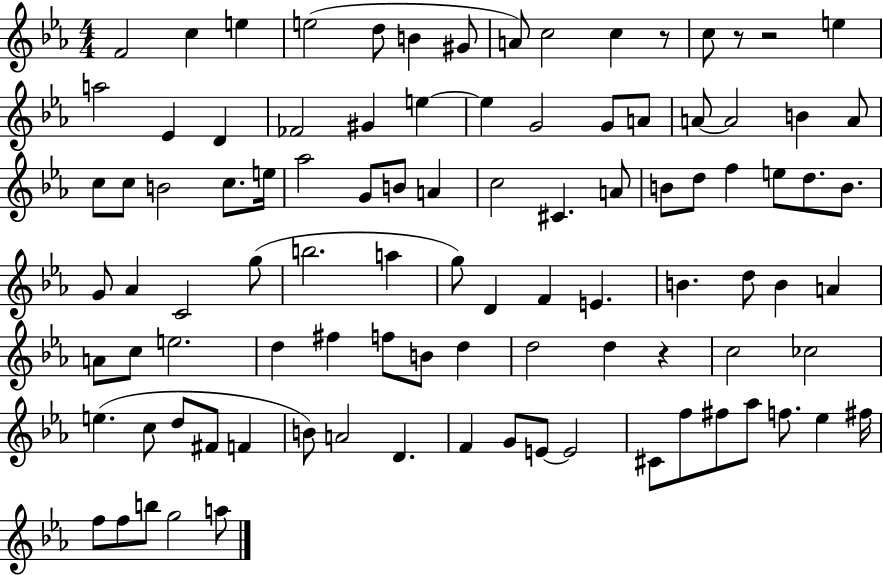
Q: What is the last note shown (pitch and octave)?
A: A5